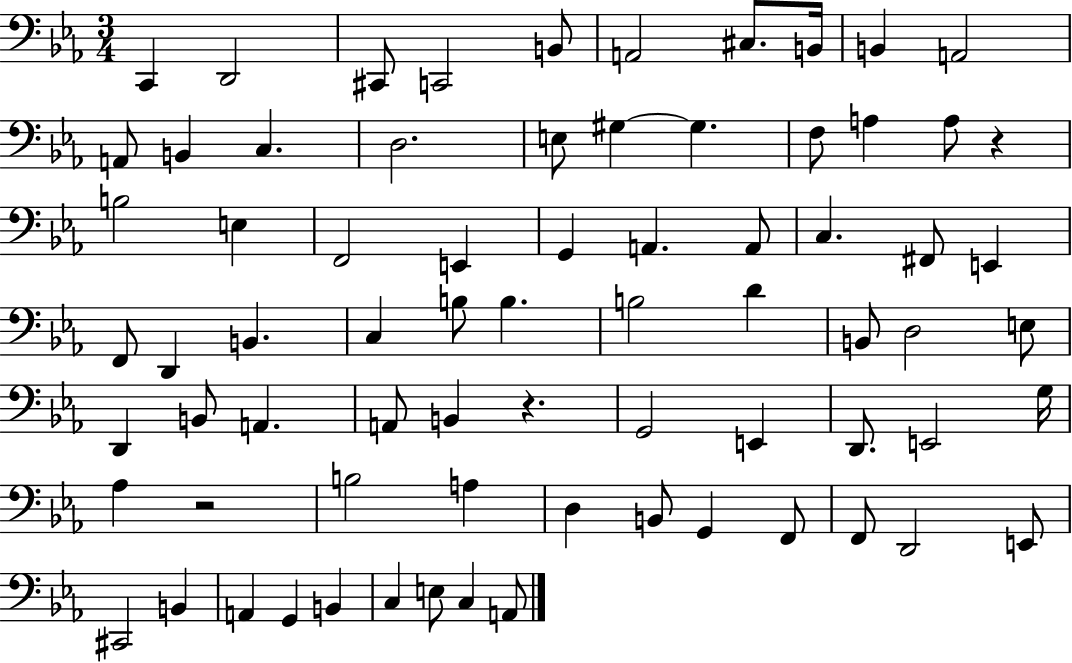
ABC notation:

X:1
T:
M:3/4
L:1/8
K:Eb clef=bass
C,,2 D,,4 | ^C,, =C,,4 =B,, | =A,,4 ^C,3/2 =B,,/2 | =B,,2 =A,,4 |
=A,, =B,,2 C,3 | D,6 | =E, ^G,2- ^G,3 | F, =A,2 =A, z2 |
=B,4 =E,2 | F,,4 =E,,2 | G,,2 =A,,3 =A,, | C,3 ^F,, =E,,2 |
F,, D,,2 =B,,3 | C,2 =B, =B,3 | =B,4 D2 | =B,, D,4 =E, |
D,,2 =B,, =A,,3 | =A,, =B,,2 z3 | G,,4 =E,,2 | D,,3/2 =E,,4 G,/2 |
A,2 z4 | =B,4 =A,2 | D,2 =B,, G,,2 F,, | F,, D,,4 =E,, |
^C,,4 =B,,2 | =A,,2 G,,2 =B,,2 | C,2 =E, C,2 =A,, |]